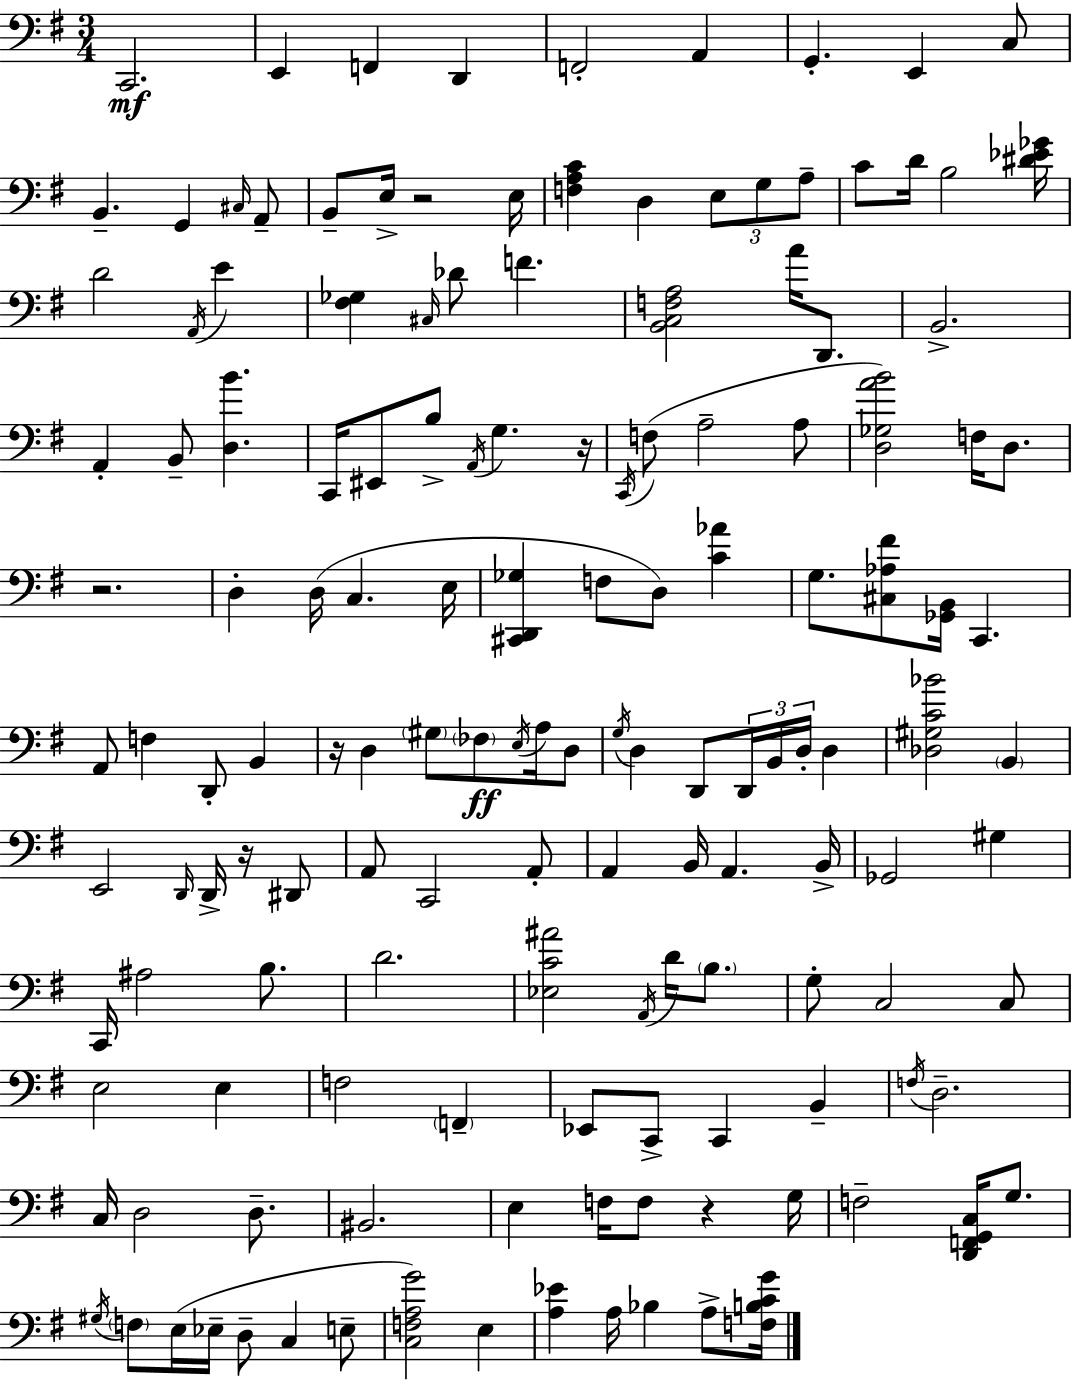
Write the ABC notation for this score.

X:1
T:
M:3/4
L:1/8
K:Em clef=bass
!mf!C,,6 | E,,2 =F,,2 D,,2 | .=F,,4 A,,2 | .G,,3 E,,2 C, |
!tenuto!B,,3 G,,2 {^C,/2} !tenuto!A,, | !tenuto!B,, !accent!E,/2 z4 E,/2 | [=F,A,C]2 D,2 (3E, G, !tenuto!A, | C D/2 B,4 [^D_E_G]/2 |
D4 {/A,,/2} E2 | [F,_G,]2 {^C,/2} _D =F3 | [B,,C,=F,A,]4 A/2 D,,3/2 | !accent!B,,6 |
.A,,2 !tenuto!B,, [D,B]3 | C,,/2 ^E,, !accent!B, {/A,,/2} G,3 z/2 | {/C,,/2} (=F, !tenuto!A,4 A, | [D,_G,AB]4) =F,/2 D,3/2 |
z6 | .D,2 (D,/2 C,3 E,/2 | [^C,,D,,_G,]2 =F, D,) [=C_A]2 | G,3/2 [^C,_A,F] [_G,,B,,]/2 =C,,3 |
A,, =F,2 .D,, B,,2 | z/2 D,2 ^G, !ff!_F, {/E,/2} A,/2 D, | {/G,/2} D,2 D,, (3D,,/2 B,,/2 .D,/2 D,2 | [_D,^G,C_B]4 =B,,2 |
E,,4 {D,,/2} !accent!D,,/2 z/2 ^D,, | A,, C,,4 .A,, | A,,2 B,,/2 A,,3 !accent!B,,/2 | _G,,4 ^G,2 |
C,,/2 ^A,4 B,3/2 | D6 | [_E,C^A]4 {/=A,,/2} D/2 B,3/2 | .G, C,4 C, |
E,4 E,2 | =F,4 !tenuto!=F,,2 | _E,, !accent!C,, C,,2 !tenuto!B,,2 | {/=F,/2} !tenuto!D,6 |
C,/2 D,4 !tenuto!D,3/2 | ^B,,6 | E,2 =F,/2 =F, z2 G,/2 | !tenuto!=F,4 [D,,=F,,G,,C,]/2 G,3/2 |
{/^G,/2} =F, (E,/2 !tenuto!_E,/2 !tenuto!D, C,2 !tenuto!=E, | [C,=F,A,G]4) E,2 | [A,_E]2 A,/2 _B,2 !accent!A, [=F,=B,CG]/2 |]